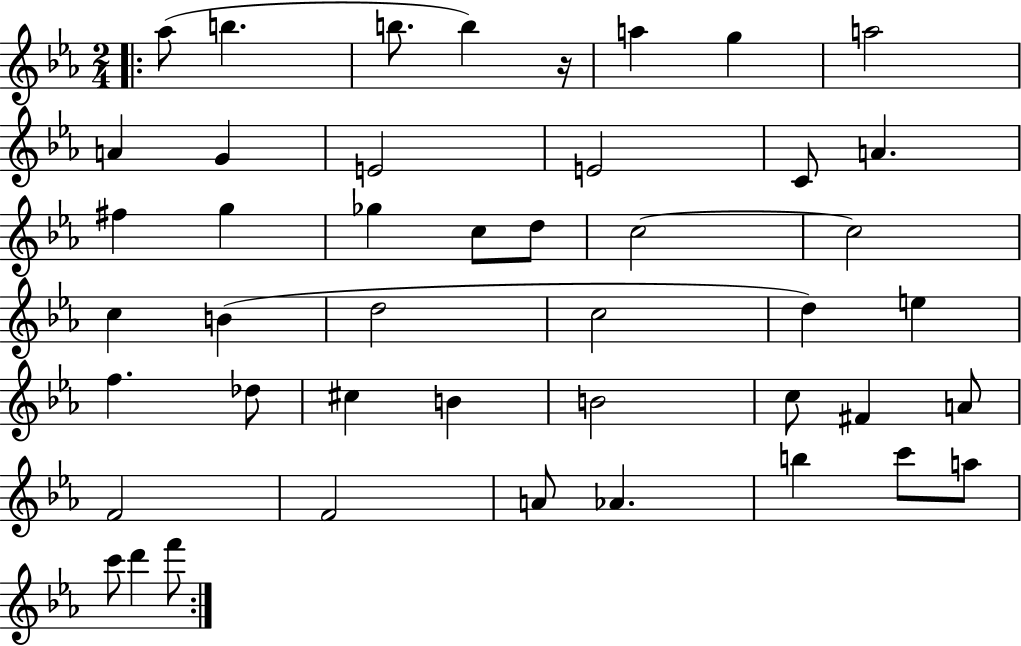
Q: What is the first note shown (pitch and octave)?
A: Ab5